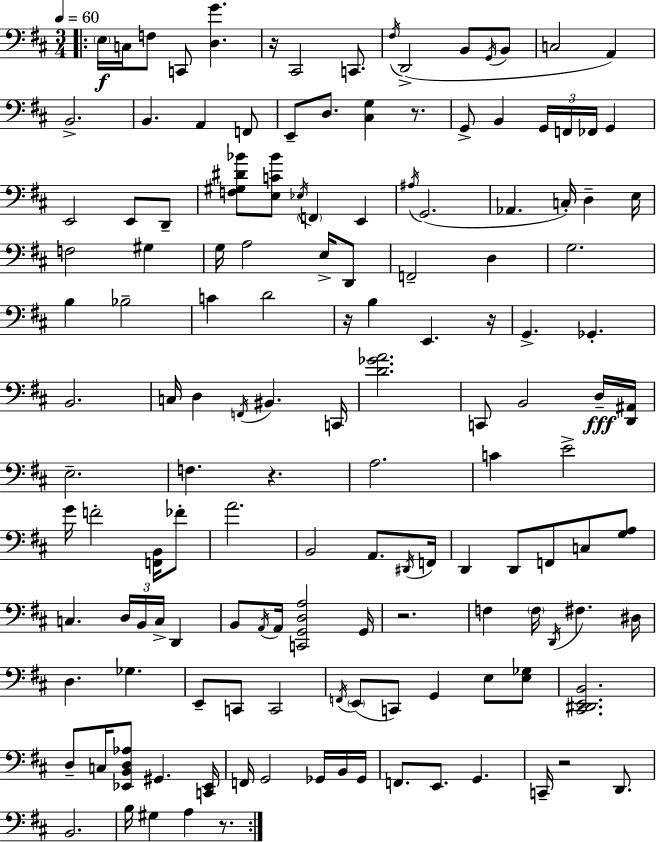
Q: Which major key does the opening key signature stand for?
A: D major